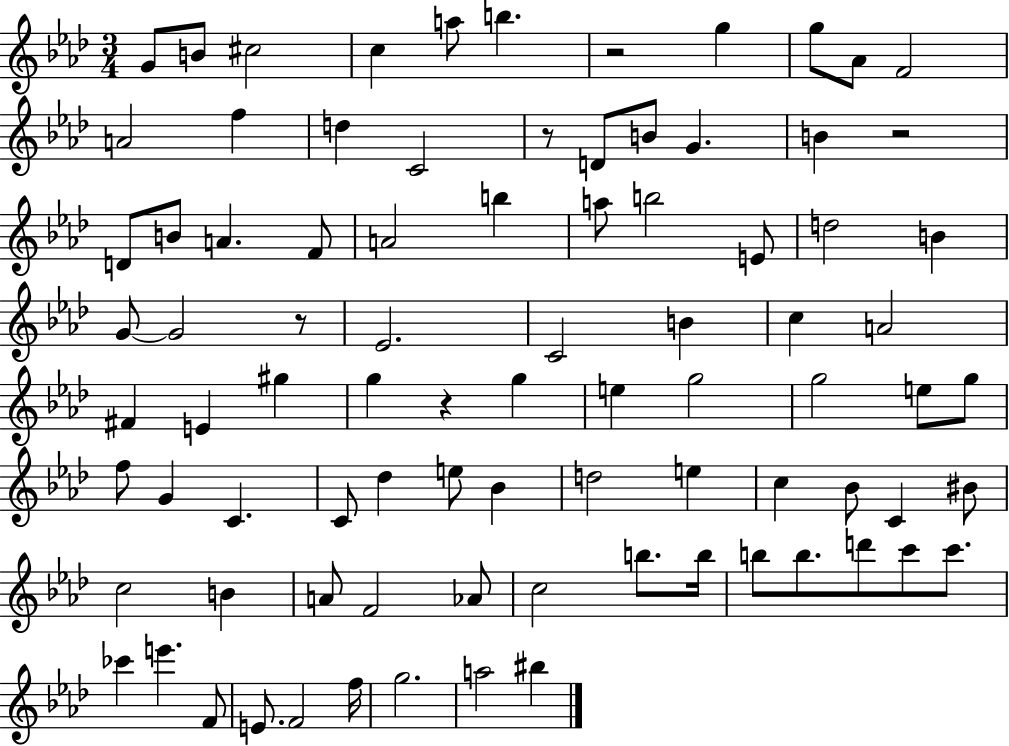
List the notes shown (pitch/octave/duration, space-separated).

G4/e B4/e C#5/h C5/q A5/e B5/q. R/h G5/q G5/e Ab4/e F4/h A4/h F5/q D5/q C4/h R/e D4/e B4/e G4/q. B4/q R/h D4/e B4/e A4/q. F4/e A4/h B5/q A5/e B5/h E4/e D5/h B4/q G4/e G4/h R/e Eb4/h. C4/h B4/q C5/q A4/h F#4/q E4/q G#5/q G5/q R/q G5/q E5/q G5/h G5/h E5/e G5/e F5/e G4/q C4/q. C4/e Db5/q E5/e Bb4/q D5/h E5/q C5/q Bb4/e C4/q B#4/e C5/h B4/q A4/e F4/h Ab4/e C5/h B5/e. B5/s B5/e B5/e. D6/e C6/e C6/e. Cb6/q E6/q. F4/e E4/e. F4/h F5/s G5/h. A5/h B#5/q